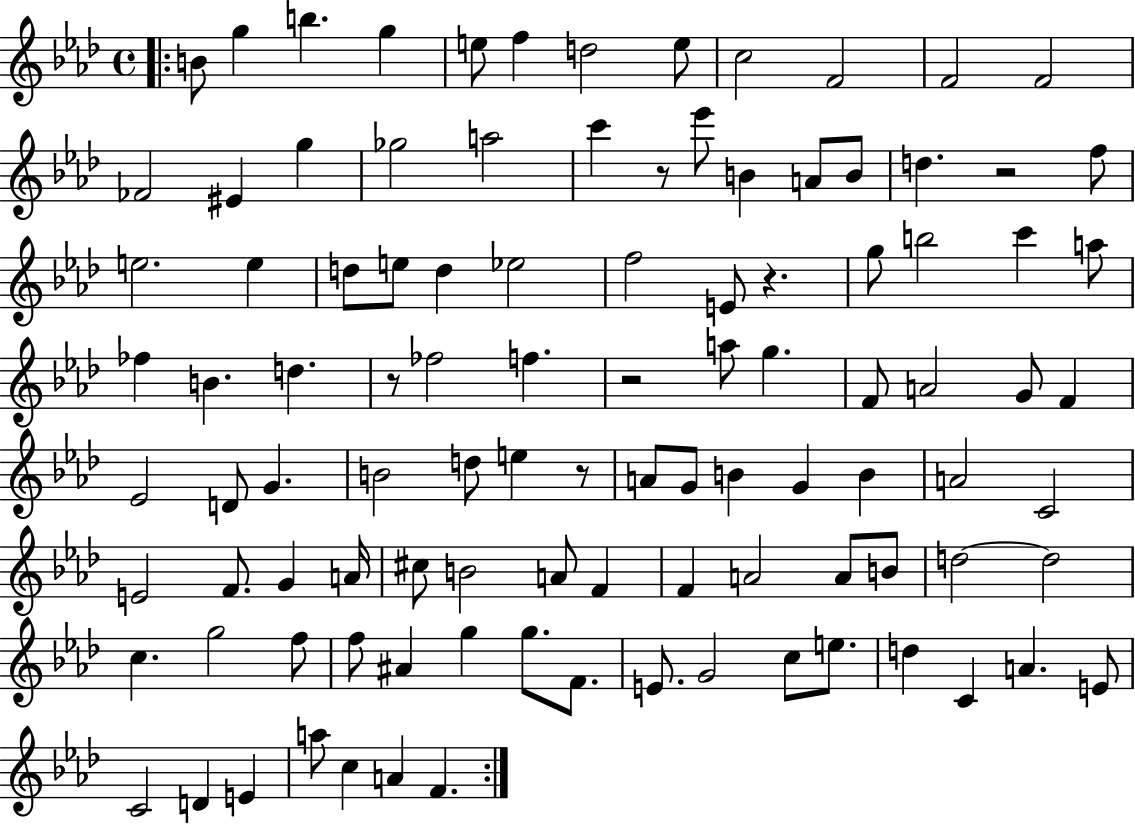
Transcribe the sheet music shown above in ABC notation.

X:1
T:
M:C
L:1/8
K:Ab
|: =B g2 =b3 g2 | =e f2 =d4 =e | c4 F4 | F4 F4 |
_F4 ^E2 g2 | _g4 =a4 | c'2 z e' =B2 =A =B | =d3 z4 f |
=e6 =e2 | =d =e =d2 _e4 | f4 =E z3 | g =b4 c'2 =a |
_f2 =B3 =d3 | z _f4 =f3 | z4 =a g3 | F =A4 G F2 |
E4 =D G3 | =B4 =d =e2 z | =A G =B2 G2 =B2 | =A4 C4 |
=E4 F3/2 G2 =A/2 | ^c =B4 =A F2 | F2 =A4 =A =B | =d4- =d4 |
c3 g4 f | f ^A2 g2 g3/2 F3/2 | =E3/2 G4 c =e3/2 | =d2 C2 =A3 =E |
C4 =D2 =E2 | =a c2 =A2 F3 :|